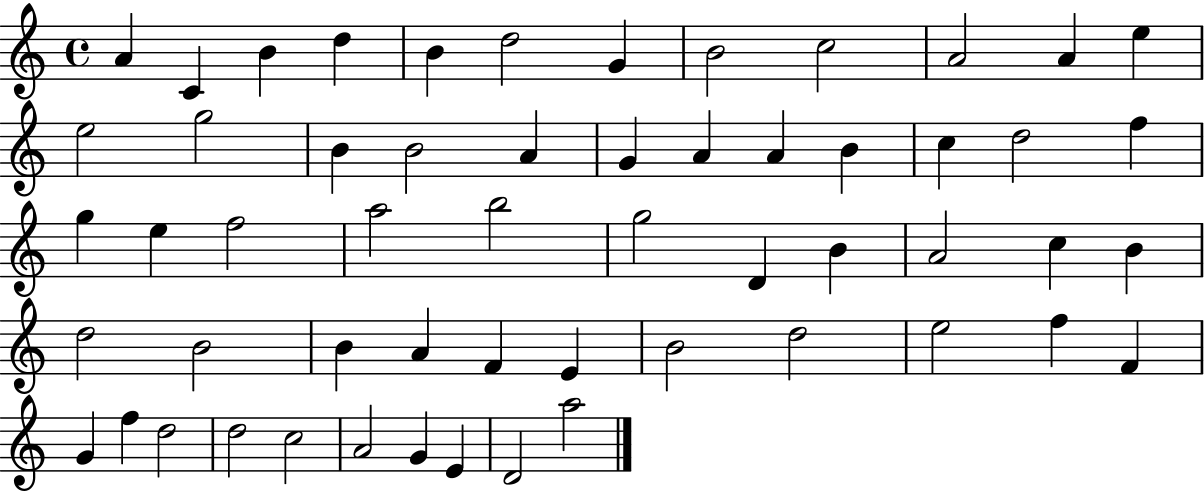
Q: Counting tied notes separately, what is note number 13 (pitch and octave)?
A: E5